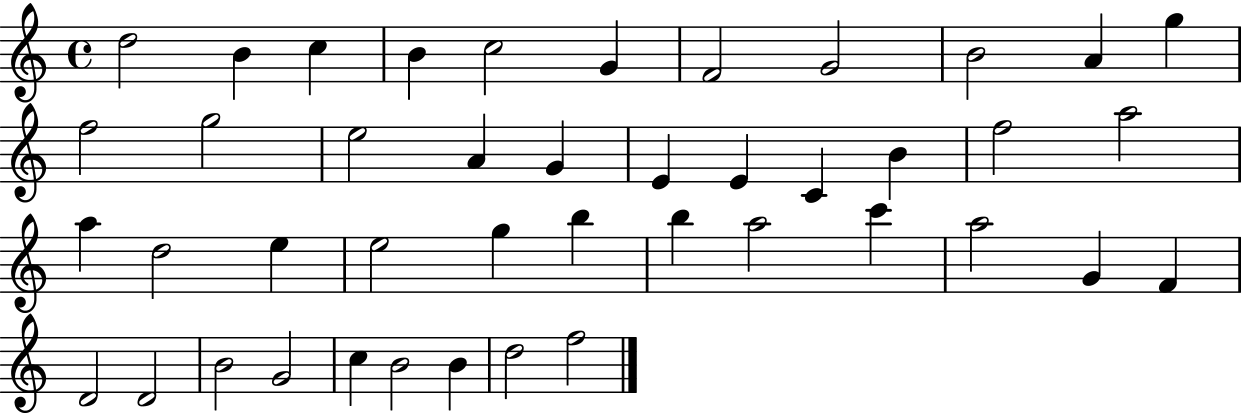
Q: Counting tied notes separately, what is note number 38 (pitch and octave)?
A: G4